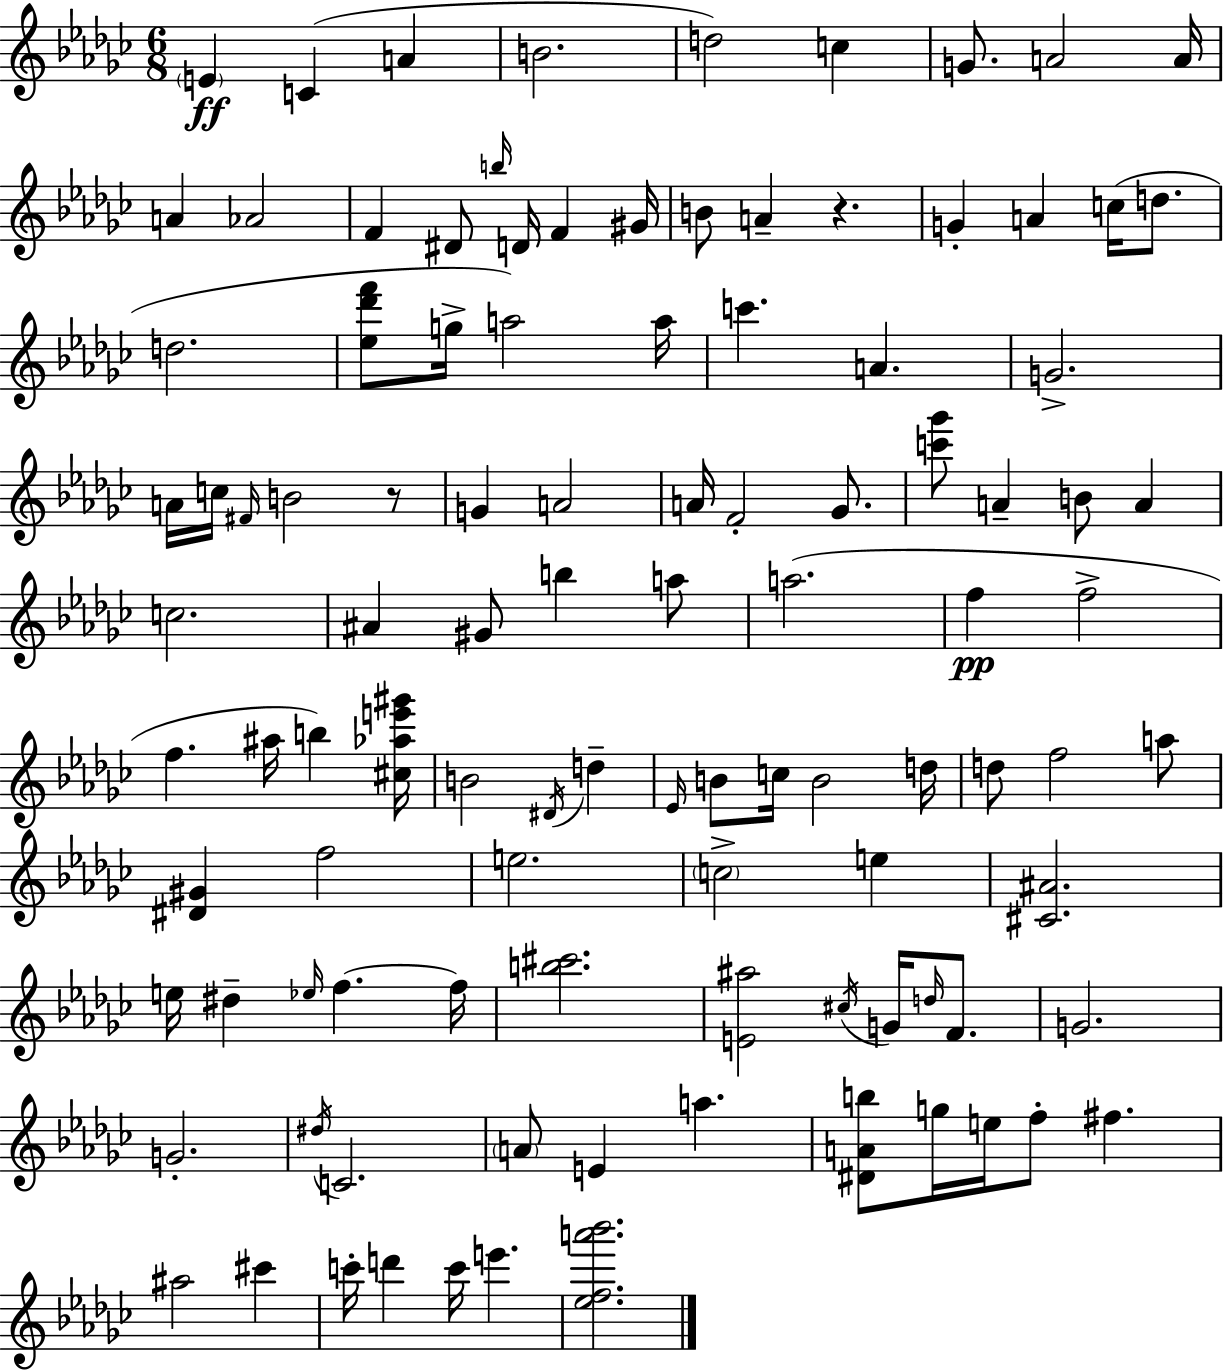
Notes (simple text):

E4/q C4/q A4/q B4/h. D5/h C5/q G4/e. A4/h A4/s A4/q Ab4/h F4/q D#4/e {B5/s} D4/s F4/q G#4/s B4/e A4/q R/q. G4/q A4/q C5/s D5/e. D5/h. [Eb5,Db6,F6]/e G5/s A5/h A5/s C6/q. A4/q. G4/h. A4/s C5/s {F#4/s} B4/h R/e G4/q A4/h A4/s F4/h Gb4/e. [C6,Gb6]/e A4/q B4/e A4/q C5/h. A#4/q G#4/e B5/q A5/e A5/h. F5/q F5/h F5/q. A#5/s B5/q [C#5,Ab5,E6,G#6]/s B4/h {D#4/s} D5/q {Eb4/s} B4/e C5/s B4/h D5/s D5/e F5/h A5/e [D#4,G#4]/q F5/h E5/h. C5/h E5/q [C#4,A#4]/h. E5/s D#5/q {Eb5/s} F5/q. F5/s [B5,C#6]/h. [E4,A#5]/h {C#5/s} G4/s {D5/s} F4/e. G4/h. G4/h. {D#5/s} C4/h. A4/e E4/q A5/q. [D#4,A4,B5]/e G5/s E5/s F5/e F#5/q. A#5/h C#6/q C6/s D6/q C6/s E6/q. [Eb5,F5,A6,Bb6]/h.